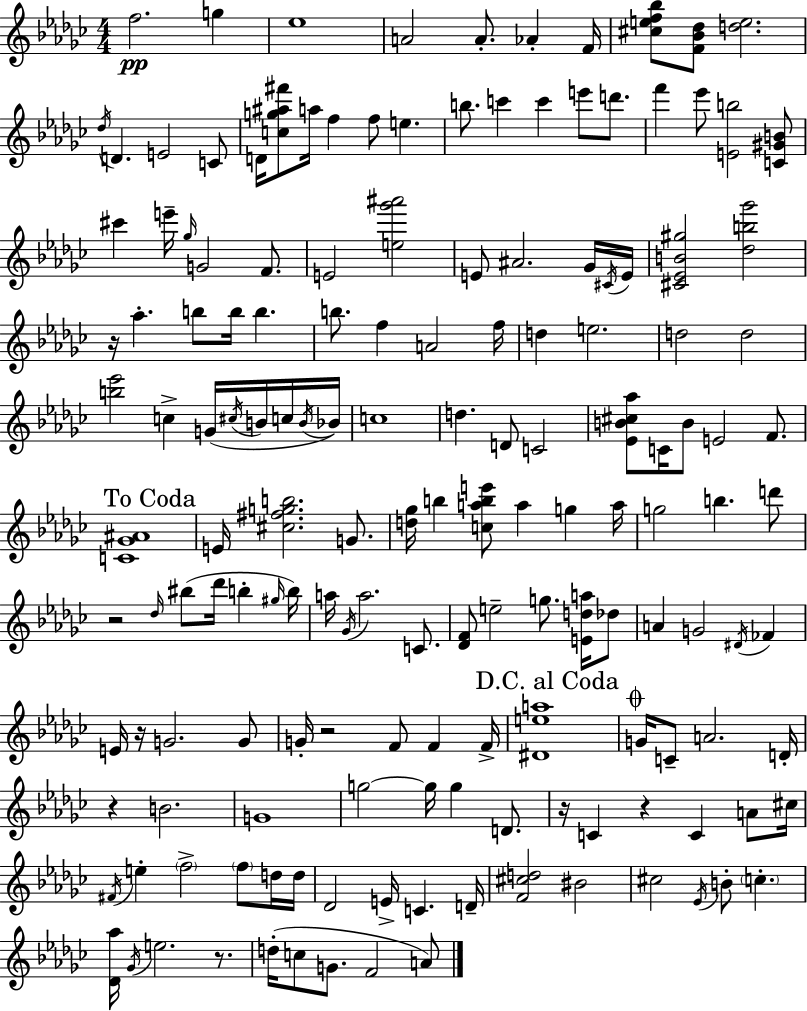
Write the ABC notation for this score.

X:1
T:
M:4/4
L:1/8
K:Ebm
!pp!f6 =g2 | e8 | =A4 .=A3/2 ._A2 F/2 | [^c=efb] [FBd] [=d=e]6 |
{/d/2} =D3 =E4 =C | =D/2 [=c=g^a^f'] =a/2 =f2 =f =e3 | =b3/2 =c'2 =c'2 =e' =d'3/2 | f'2 e' [=E=b]4 [=C^G=B] |
^c'2 !tenuto!=e'/2 {g/2} =G4 F3/2 | =E4 [=eg'^a']4 | =E ^A6 G/2 {/^C/2} =E/2 | [^CE=B^g]4 [d=b_g']4 |
z/2 .a3 =b =b/2 =b3 | =b3/2 f2 =A4 f/2 | =d2 =e6 | =d4 =d4 |
[=be']4 !accent!=c2 (=G/2 {/^c/2} =B/2 =c/2 {/=B/2} _B/2) | =c8 | =d3 =D =C4 | [E=B^ca] =C/2 =B =E4 F3/2 |
[=CG^A]8 "^To Coda"| =E/2 [^c^f=g=b]6 =G3/2 | [=dg]/2 =b2 [=c=a=b=e'] =a2 =g2 =a/2 | =g4 =b3 =d' |
z4 {d/2} (^b d'/2 .=b2 {^g/2} =b/2) | =a/2 {/G/2} =a6 =C3/2 | [DF] !tenuto!=e4 =g3/2 [=E=d=a]/2 _d | =A2 =G4 {/^D/2} _F2 |
=E/2 z/2 =G6 =G | .=G/2 z4 F F2 !accent!F/2 | [^D=e=a]8 "^D.C. al Coda"| !coda!=G/2 !tenuto!=C =A6 .=D/2 |
z2 =B6 | =G8 | =g4- =g/2 =g2 =D3/2 | z/2 =C2 z2 =C2 =A ^c/2 |
{/^F/2} .=e2 !accent!=f4 =f =d/2 =d/2 | D4 !accent!=E/2 =C3 !tenuto!=D/2 | [F^c=d]4 ^B4 | ^c4 {/E/2} .=B .=c3 |
[Da]/2 {/G/2} =e6 z3/2 | (.=d/2 =c =G3/2 F4 =A) |]